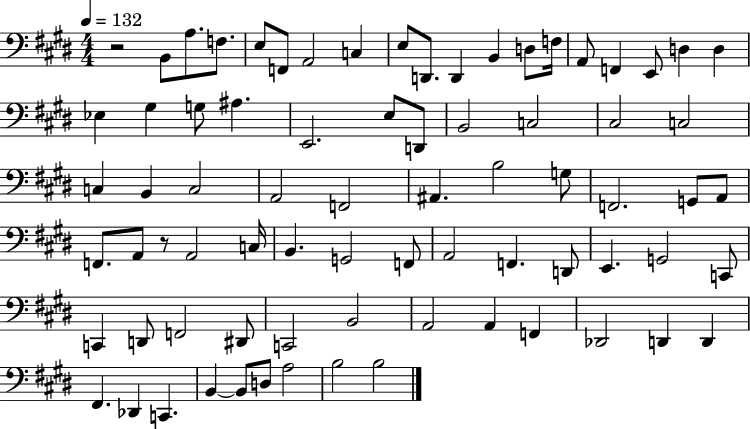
R/h B2/e A3/e. F3/e. E3/e F2/e A2/h C3/q E3/e D2/e. D2/q B2/q D3/e F3/s A2/e F2/q E2/e D3/q D3/q Eb3/q G#3/q G3/e A#3/q. E2/h. E3/e D2/e B2/h C3/h C#3/h C3/h C3/q B2/q C3/h A2/h F2/h A#2/q. B3/h G3/e F2/h. G2/e A2/e F2/e. A2/e R/e A2/h C3/s B2/q. G2/h F2/e A2/h F2/q. D2/e E2/q. G2/h C2/e C2/q D2/e F2/h D#2/e C2/h B2/h A2/h A2/q F2/q Db2/h D2/q D2/q F#2/q. Db2/q C2/q. B2/q B2/e D3/e A3/h B3/h B3/h